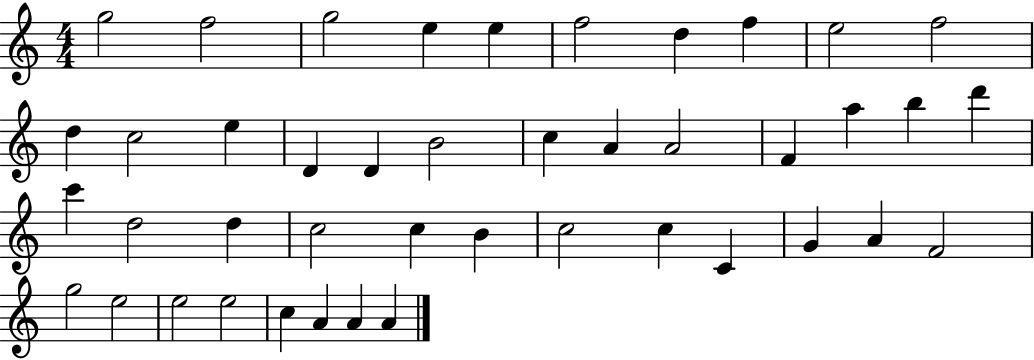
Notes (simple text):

G5/h F5/h G5/h E5/q E5/q F5/h D5/q F5/q E5/h F5/h D5/q C5/h E5/q D4/q D4/q B4/h C5/q A4/q A4/h F4/q A5/q B5/q D6/q C6/q D5/h D5/q C5/h C5/q B4/q C5/h C5/q C4/q G4/q A4/q F4/h G5/h E5/h E5/h E5/h C5/q A4/q A4/q A4/q